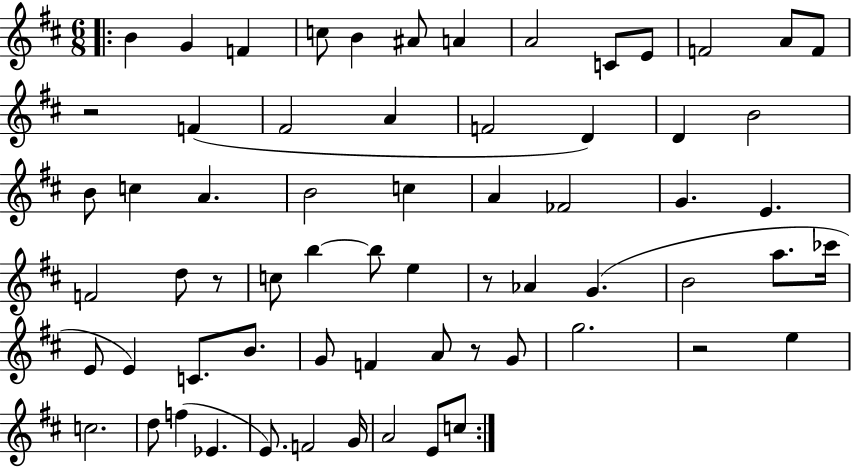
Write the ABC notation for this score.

X:1
T:
M:6/8
L:1/8
K:D
|: B2 G2 =F2 | =c B2 ^A =A2 | A4 =C E | =F4 A =F |
z4 (=F2 | F4 A2 | =F4 D2) | D2 B4 |
B =c2 A3 | B4 =c2 | A2 _F4 | G3 E3 |
=F4 d z | =c b2- b e2 | z _A2 (G3 | B4 a3/2 _c'/2 |
E E2) =C3/2 B3/2 | G =F2 A z G | g6 | z4 e2 |
=c6 | d (=f2 _E3 | E3/2) =F4 G/2 | A4 E =c :|